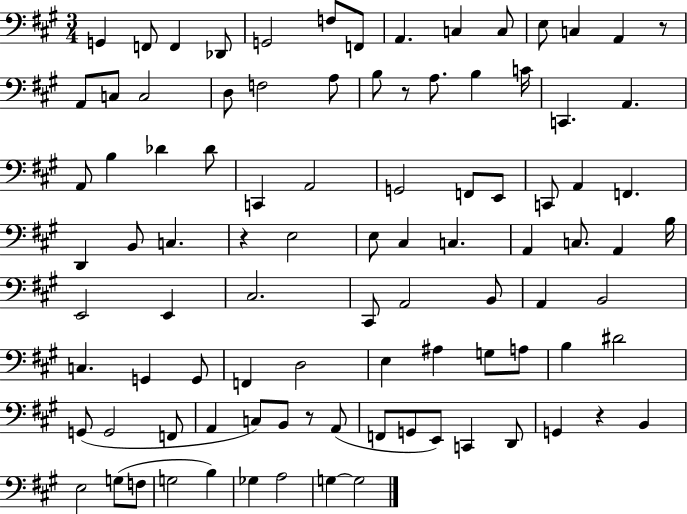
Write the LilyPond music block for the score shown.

{
  \clef bass
  \numericTimeSignature
  \time 3/4
  \key a \major
  g,4 f,8 f,4 des,8 | g,2 f8 f,8 | a,4. c4 c8 | e8 c4 a,4 r8 | \break a,8 c8 c2 | d8 f2 a8 | b8 r8 a8. b4 c'16 | c,4. a,4. | \break a,8 b4 des'4 des'8 | c,4 a,2 | g,2 f,8 e,8 | c,8 a,4 f,4. | \break d,4 b,8 c4. | r4 e2 | e8 cis4 c4. | a,4 c8. a,4 b16 | \break e,2 e,4 | cis2. | cis,8 a,2 b,8 | a,4 b,2 | \break c4. g,4 g,8 | f,4 d2 | e4 ais4 g8 a8 | b4 dis'2 | \break g,8( g,2 f,8 | a,4 c8) b,8 r8 a,8( | f,8 g,8 e,8) c,4 d,8 | g,4 r4 b,4 | \break e2 g8( f8 | g2 b4) | ges4 a2 | g4~ g2 | \break \bar "|."
}